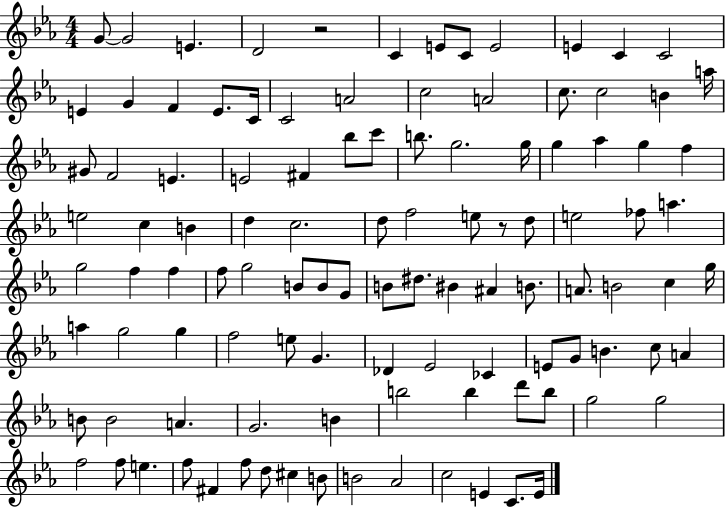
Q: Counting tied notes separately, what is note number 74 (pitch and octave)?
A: Db4